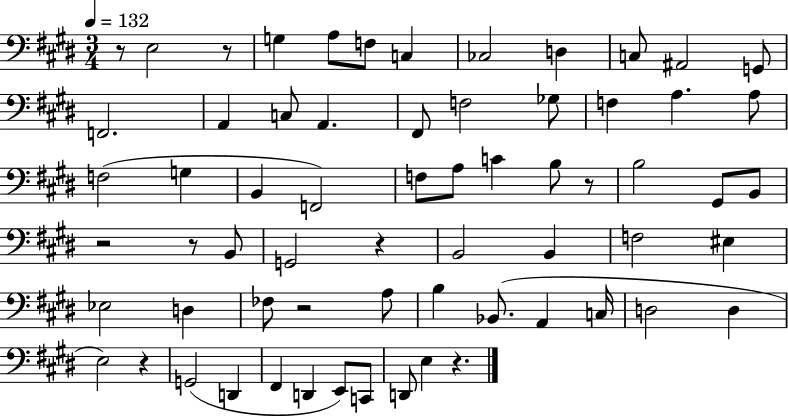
R/e E3/h R/e G3/q A3/e F3/e C3/q Cb3/h D3/q C3/e A#2/h G2/e F2/h. A2/q C3/e A2/q. F#2/e F3/h Gb3/e F3/q A3/q. A3/e F3/h G3/q B2/q F2/h F3/e A3/e C4/q B3/e R/e B3/h G#2/e B2/e R/h R/e B2/e G2/h R/q B2/h B2/q F3/h E#3/q Eb3/h D3/q Fb3/e R/h A3/e B3/q Bb2/e. A2/q C3/s D3/h D3/q E3/h R/q G2/h D2/q F#2/q D2/q E2/e C2/e D2/e E3/q R/q.